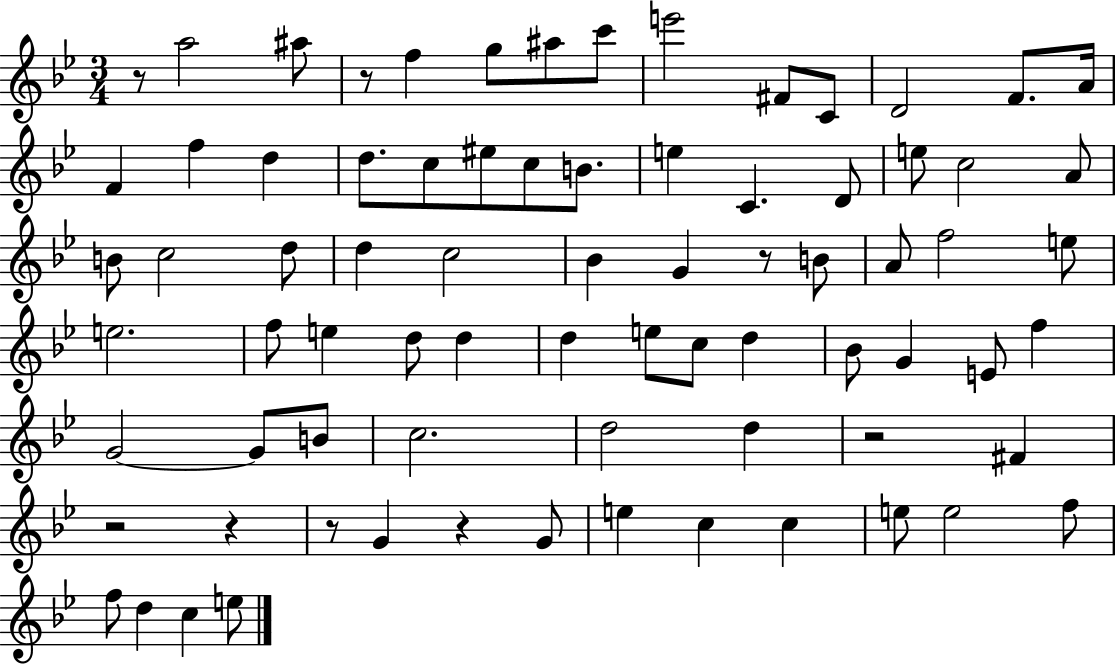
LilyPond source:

{
  \clef treble
  \numericTimeSignature
  \time 3/4
  \key bes \major
  r8 a''2 ais''8 | r8 f''4 g''8 ais''8 c'''8 | e'''2 fis'8 c'8 | d'2 f'8. a'16 | \break f'4 f''4 d''4 | d''8. c''8 eis''8 c''8 b'8. | e''4 c'4. d'8 | e''8 c''2 a'8 | \break b'8 c''2 d''8 | d''4 c''2 | bes'4 g'4 r8 b'8 | a'8 f''2 e''8 | \break e''2. | f''8 e''4 d''8 d''4 | d''4 e''8 c''8 d''4 | bes'8 g'4 e'8 f''4 | \break g'2~ g'8 b'8 | c''2. | d''2 d''4 | r2 fis'4 | \break r2 r4 | r8 g'4 r4 g'8 | e''4 c''4 c''4 | e''8 e''2 f''8 | \break f''8 d''4 c''4 e''8 | \bar "|."
}